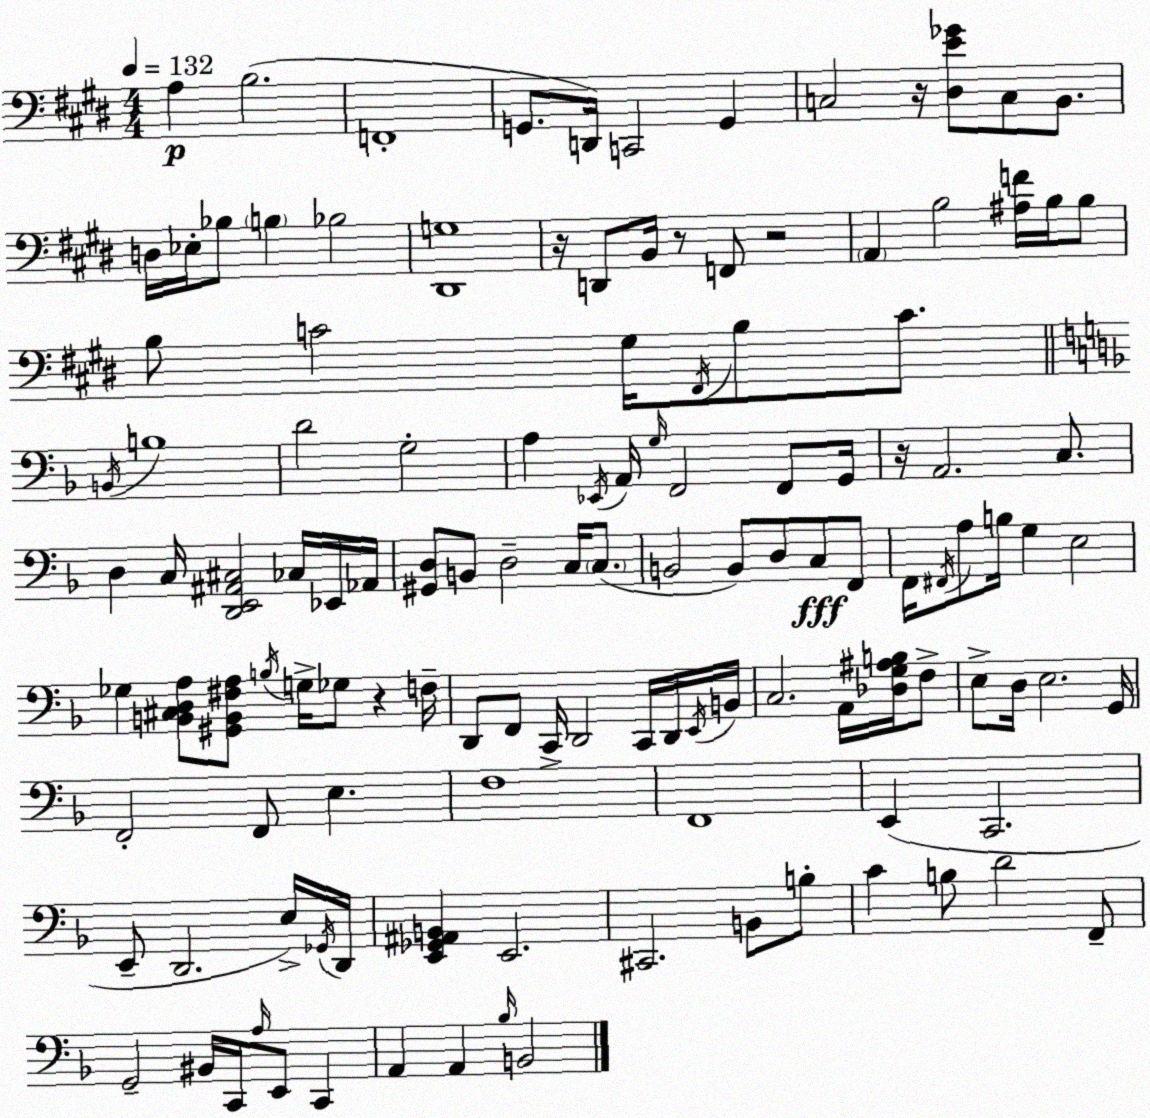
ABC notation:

X:1
T:
M:4/4
L:1/8
Q:1/4=132
K:E clef=bass
!p!A,2 (B,6 | .=F,,8 | =G,,3/2 =D,,/2) =C,,4 =G,,2 | =C,4 z/2 [D,E_G] =C, B,,3/2 |
=D,/2 ._E,/2 _B, =B,2 _B,4 | [D,,=G,]8 | z/2 =D,, B,,/2 z =F,, z4 | A,,2 B,4 [^A,=F]/2 B,/2 B, |
B, =C4 G,/2 {/F,,/2} B, =C3/2 ||
K:Dm clef=bass
{/=B,,/2} =B,8 | D4 .G,4 | A,2 {/_E,,/2} A,,/2 {G,/2} F,,4 F,, G,,/2 | z/2 A,,6 C,3/2 |
D,2 C,/2 [D,,E,,^A,,^C,]4 _C,/2 _E,,/2 _A,,/2 | [^G,,D,] =B,, !tenuto!D,4 C,/2 (C,3/2 | =B,,4 =B,,) D, !fff!C, F,, | F,,/2 {/^F,,/2} A, =B,/2 G,2 E,4 |
_G,2 [=B,,^C,D,A,] [^G,,=B,,^F,A,] {/=B,/2} !accent!=G,/2 _G, z2 !tenuto!=F,/2 | D,, F,, !accent!C,,/2 D,,4 C,,/2 D,,/2 {/E,,/2} =B,,/2 | C,6 A,,/2 [_D,G,^A,=B,]/2 !accent!F, | !accent!E, D,/2 E,6 G,,/2 |
.F,,4 F,, E,3 | F,8 | F,,8 | (E,,2 C,,6 |
!tenuto!E,, D,,6 !accent!E,/2) {/_G,,/2} D,,/2 | [E,,_G,,^A,,=B,,]2 E,,6 | ^C,,6 =B,, .=B, | C2 =B, D4 !tenuto!F,, |
!tenuto!G,,4 ^B,,/2 C,,/2 {A,/2} E,, C,,2 | A,,2 A,,2 {B,/2} =B,,4 |]